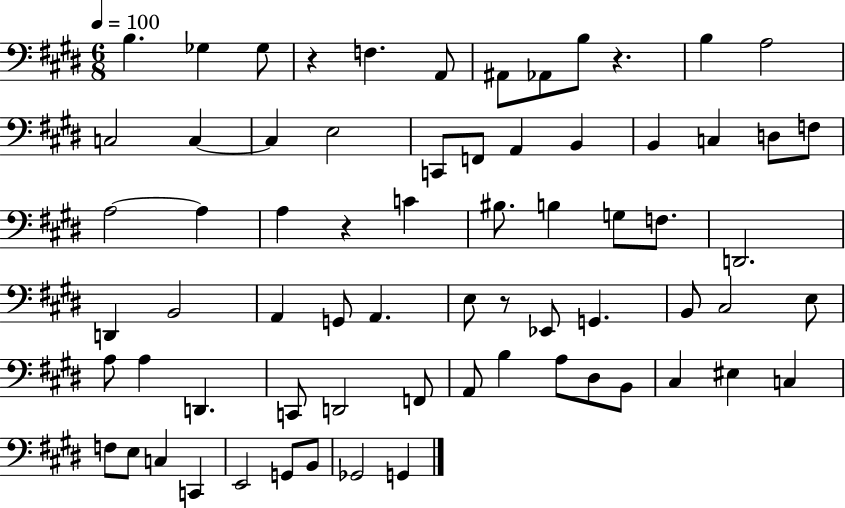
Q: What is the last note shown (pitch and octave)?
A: G2